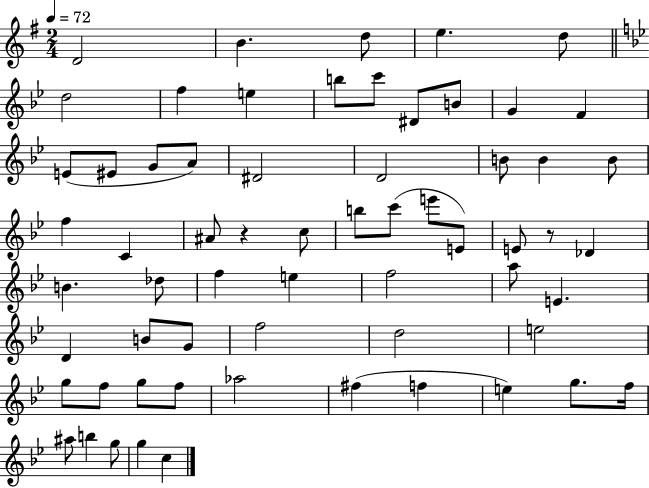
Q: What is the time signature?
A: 2/4